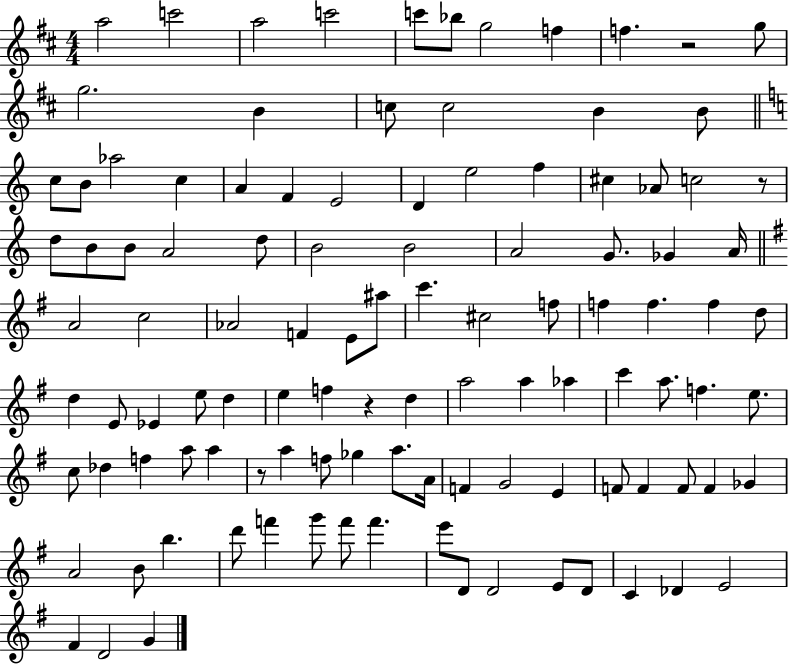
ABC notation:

X:1
T:
M:4/4
L:1/8
K:D
a4 =c'4 | a4 =c'4 | =c' _b g4 =f2 | =f3 z4 g |
g6 B2 | =c =c4 B2 B ||
K:Am
c B _a4 c2 | A2 F2 E4 | D2 e4 f2 | ^c2 _A =c4 z |
d B B A4 d | B4 B4 | A4 G3/2 _G2 A/2 ||
K:Em
A4 c4 | _A4 =F2 E ^a | c'3 ^c4 =f | =f2 =f3 =f2 d |
d2 E _E2 =e d2 | e2 =f2 z2 d2 | a4 a2 _a2 | c'2 a3/2 =f3 e3/2 |
c _d2 =f2 a a2 | z a2 =f _g2 a3/2 A/2 | =F2 G4 E2 | =F =F2 =F =F2 _G2 |
A4 B b3 | d' =f'2 g' =f' =f'3 | e' D D4 E D | C2 _D2 E4 |
F2 D4 G2 |]